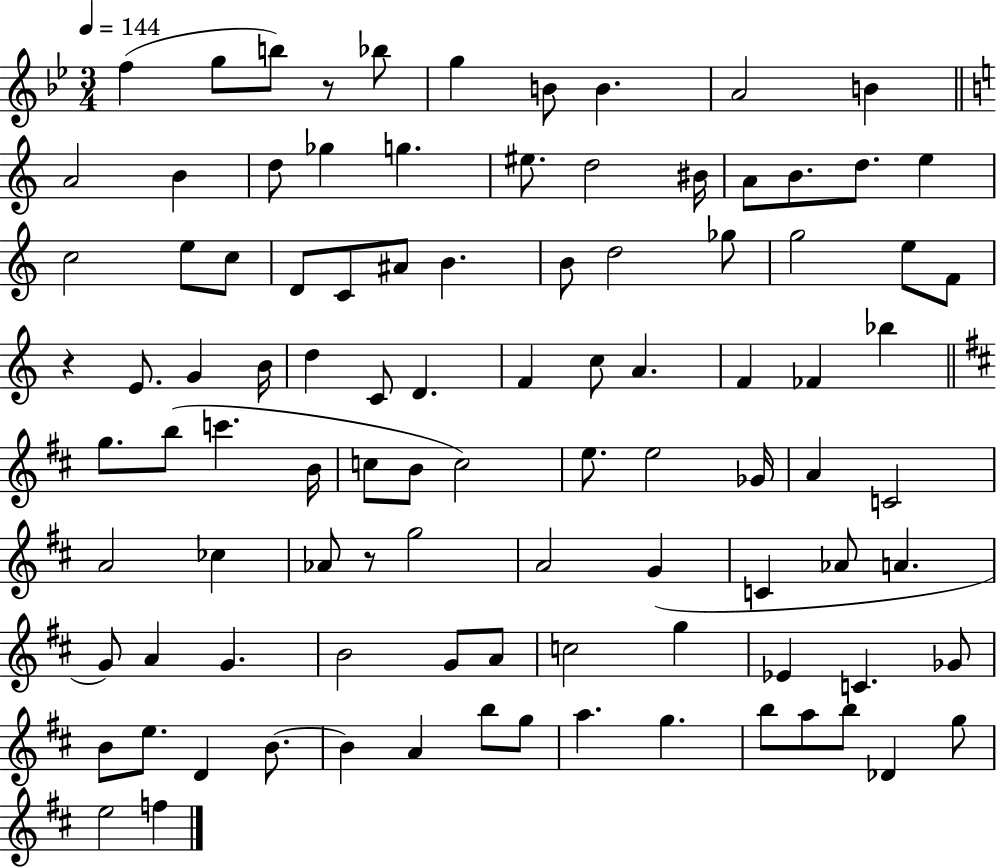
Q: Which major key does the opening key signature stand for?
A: Bb major